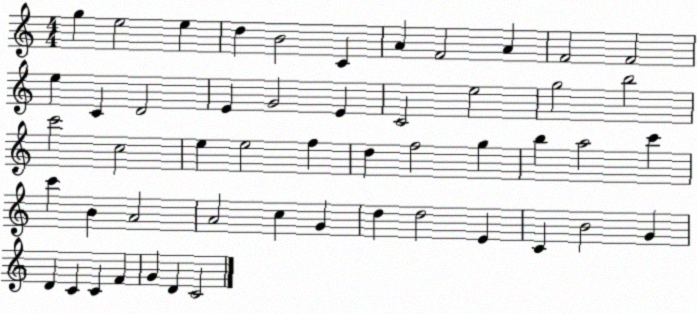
X:1
T:
M:4/4
L:1/8
K:C
g2 e4 e2 | d2 B4 C2 | A2 F4 A2 | F4 F4 |
e2 C2 D4 | E2 G4 E2 | C4 e4 | g4 b4 |
c'4 c4 | e2 e4 f2 | d2 f4 g2 | b2 a4 c'2 |
c'2 B2 A4 | A4 c2 G2 | d2 d4 E2 | C2 B4 G2 |
D2 C2 C2 F2 | G2 D2 C4 |]